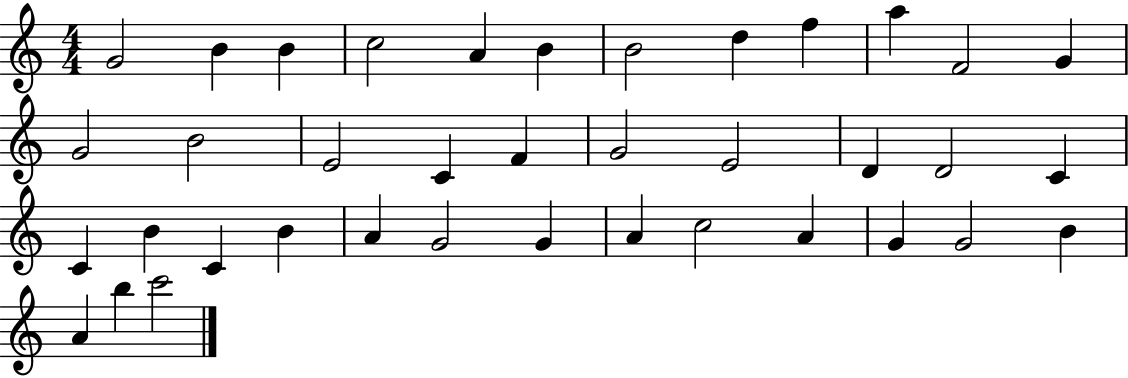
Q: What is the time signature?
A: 4/4